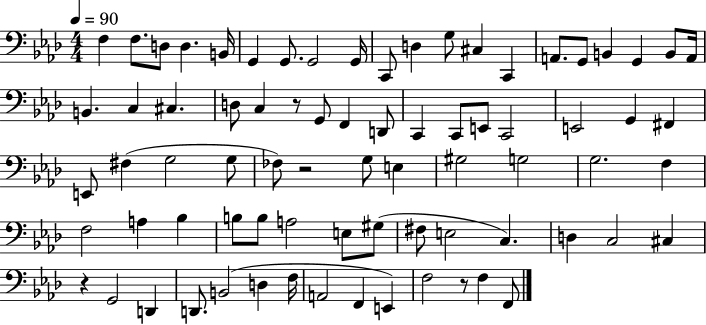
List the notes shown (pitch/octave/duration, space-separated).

F3/q F3/e. D3/e D3/q. B2/s G2/q G2/e. G2/h G2/s C2/e D3/q G3/e C#3/q C2/q A2/e. G2/e B2/q G2/q B2/e A2/s B2/q. C3/q C#3/q. D3/e C3/q R/e G2/e F2/q D2/e C2/q C2/e E2/e C2/h E2/h G2/q F#2/q E2/e F#3/q G3/h G3/e Fb3/e R/h G3/e E3/q G#3/h G3/h G3/h. F3/q F3/h A3/q Bb3/q B3/e B3/e A3/h E3/e G#3/e F#3/e E3/h C3/q. D3/q C3/h C#3/q R/q G2/h D2/q D2/e. B2/h D3/q F3/s A2/h F2/q E2/q F3/h R/e F3/q F2/e